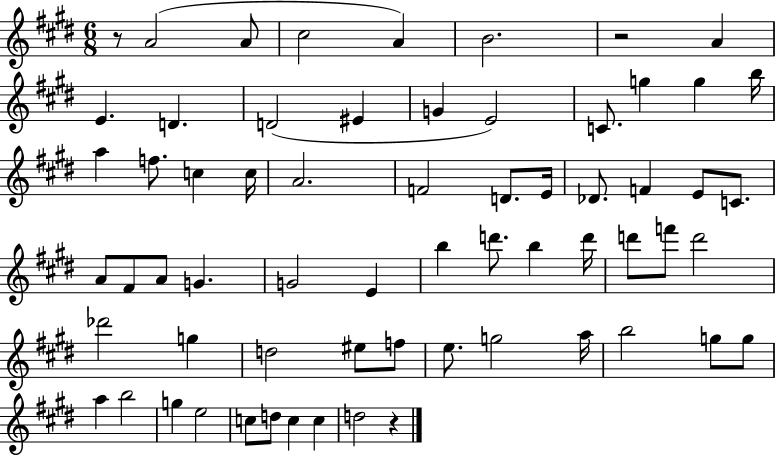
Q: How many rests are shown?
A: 3